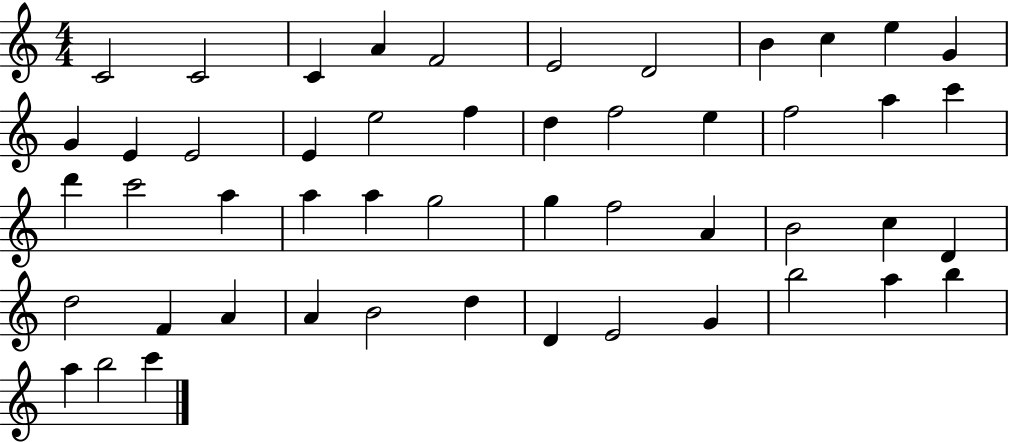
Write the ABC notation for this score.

X:1
T:
M:4/4
L:1/8
K:C
C4 C4 | C2 A2 F4 | E4 D4 | B2 c2 e2 G2 |
G2 E2 E4 | E2 e4 f2 | d2 f4 e2 | f4 a2 c'2 |
d'2 c'4 a2 | a2 a2 g4 | g2 f4 A2 | B4 c2 D2 |
d4 F2 A2 | A2 B4 d2 | D2 E4 G2 | b4 a2 b2 |
a2 b4 c'2 |]